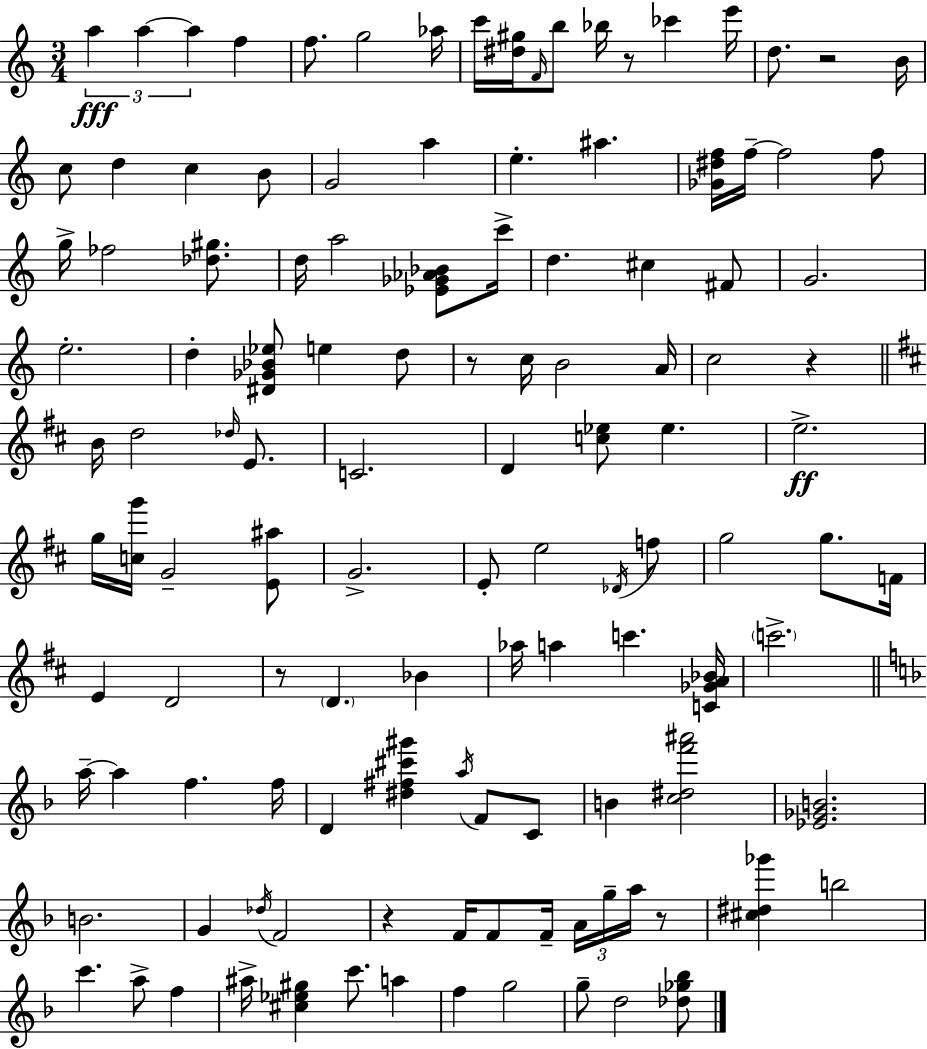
X:1
T:
M:3/4
L:1/8
K:C
(3!fff!a2 a2- a2 f2 | f3/2 g4 _a/2 | c'/2 [^d^g]/2 {F/2} b _b/2 z _c'2 e'/2 | d3/2 z4 B/2 |
c d2 c2 B | G4 a2 | .e3 ^a3 | [_G^df]/2 !tenuto!f/2- f4 f |
!accent!g/2 _f4 [_d^g]3/2 | d/2 a4 [_E_G_A_B] !accent!c'/2 | d3 ^c2 ^F | G6 |
.e6 | .d2 [^D_G_B_e] =e2 =d | z c/2 B4 A/2 | c4 z2 ||
K:Bm
B/2 d4 {_d/2} E3/2 | =C6 | D2 [=c_e] _e3 | !ff!!accent!e6 |
g/2 [=cg']/2 !tenuto!G4 [E^a] | !accent!G6 | .E e4 {/_D/2} =f | g4 g3/2 =F/2 |
E2 D4 | z D3 _B2 | _a/2 =a2 =c'3 [=C_G=A_B]/2 | !accent!=c'6 ||
K:Dm
!tenuto!a/2- a2 f3 f/2 | D2 [^d^f^c'^g']2 {/a/2} =F =C | =B2 [c^df'^a']4 | [_E_G=B]6 |
=B6 | G2 {/_d/2} F4 | z2 F/2 F !tenuto!F/2 (3A/2 !tenuto!g/2 a/2 z | [^c^d_g']2 =b4 |
c'3 !accent!a f2 | !accent!^a/2 [^c_e^g]2 =c'3/2 =a2 | f2 g4 | !tenuto!g d4 [_d_gb] |]